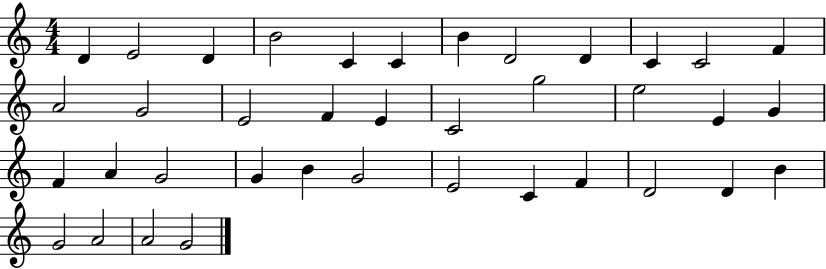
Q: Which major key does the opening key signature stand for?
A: C major